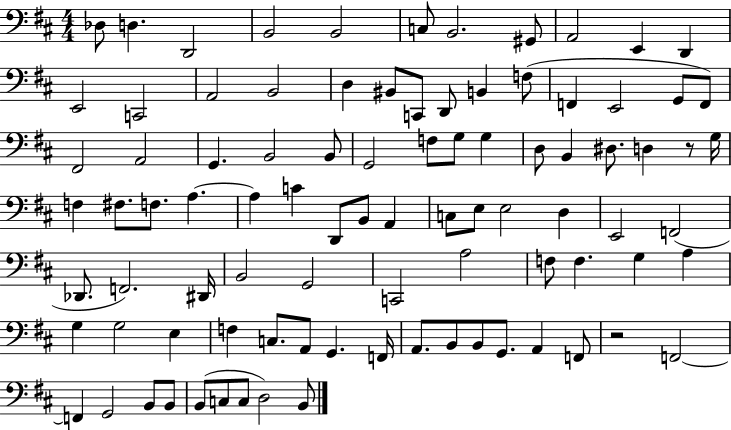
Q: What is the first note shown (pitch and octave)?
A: Db3